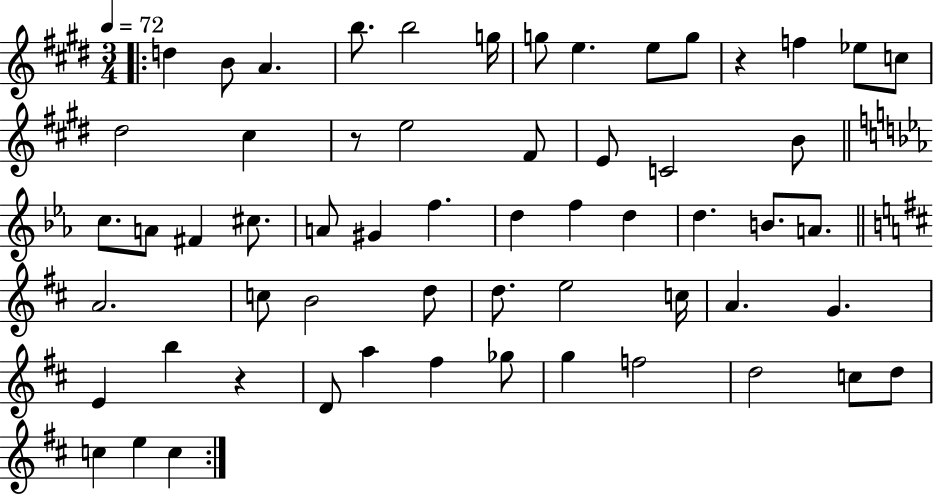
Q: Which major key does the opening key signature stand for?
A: E major